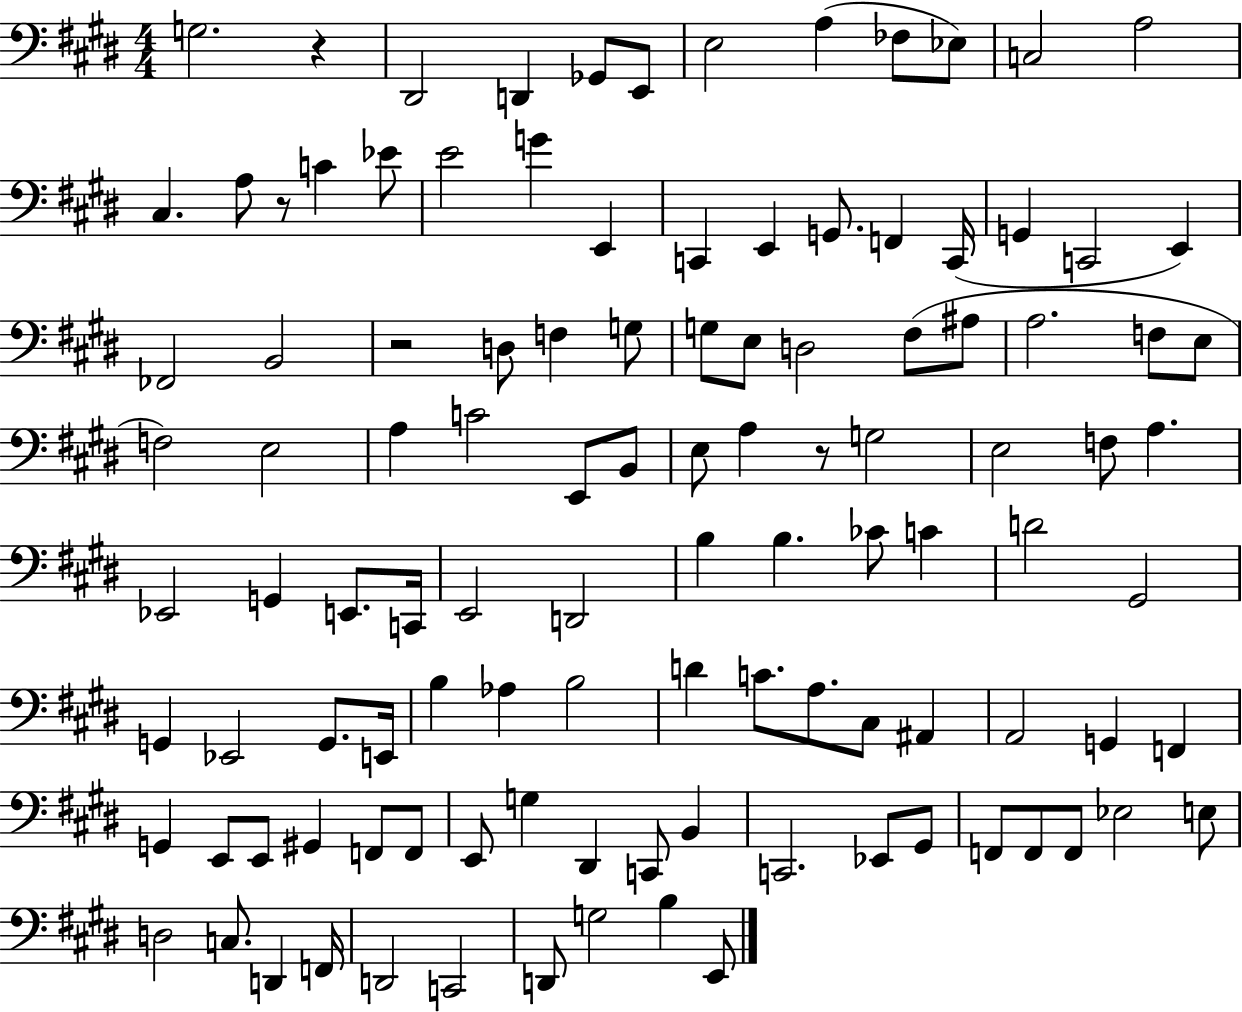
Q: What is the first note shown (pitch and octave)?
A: G3